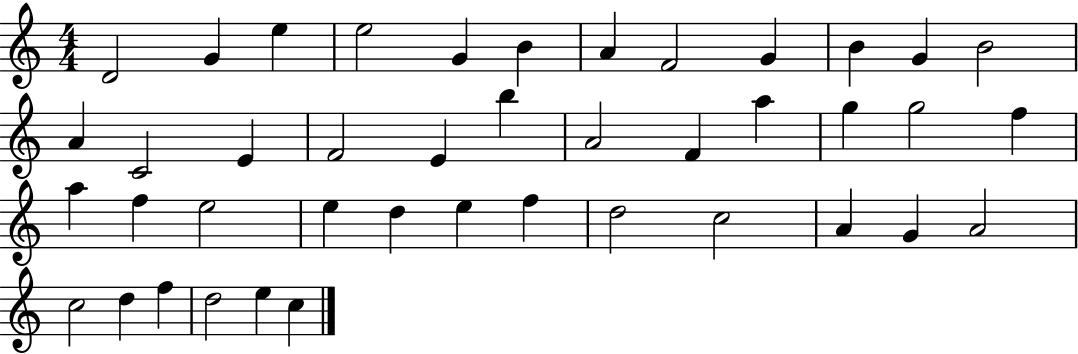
{
  \clef treble
  \numericTimeSignature
  \time 4/4
  \key c \major
  d'2 g'4 e''4 | e''2 g'4 b'4 | a'4 f'2 g'4 | b'4 g'4 b'2 | \break a'4 c'2 e'4 | f'2 e'4 b''4 | a'2 f'4 a''4 | g''4 g''2 f''4 | \break a''4 f''4 e''2 | e''4 d''4 e''4 f''4 | d''2 c''2 | a'4 g'4 a'2 | \break c''2 d''4 f''4 | d''2 e''4 c''4 | \bar "|."
}